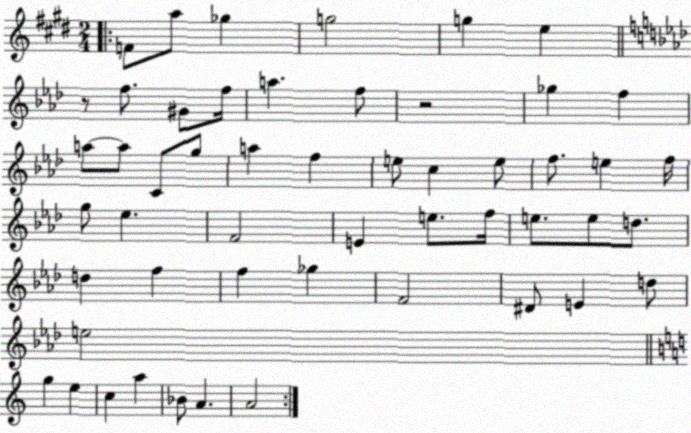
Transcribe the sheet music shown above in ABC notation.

X:1
T:
M:2/4
L:1/8
K:E
|: =F a _g2 | =g4 | =g2 e2 ||
K:Fm
z f3/2 ^G f/2 | =a3 f | z4 | _g2 f2 |
=a- =a C g | =a2 f2 | =e c2 =e | f3/2 =e2 f/2 |
g e3 | F4 | =E2 =e3/2 f/2 | =e3/2 =e =d3/2 |
=d2 f2 | f2 _g2 | F4 | ^D =E2 =d |
=e4 ||
K:C
g2 e2 | c2 a2 | _B A3 | A4 :|